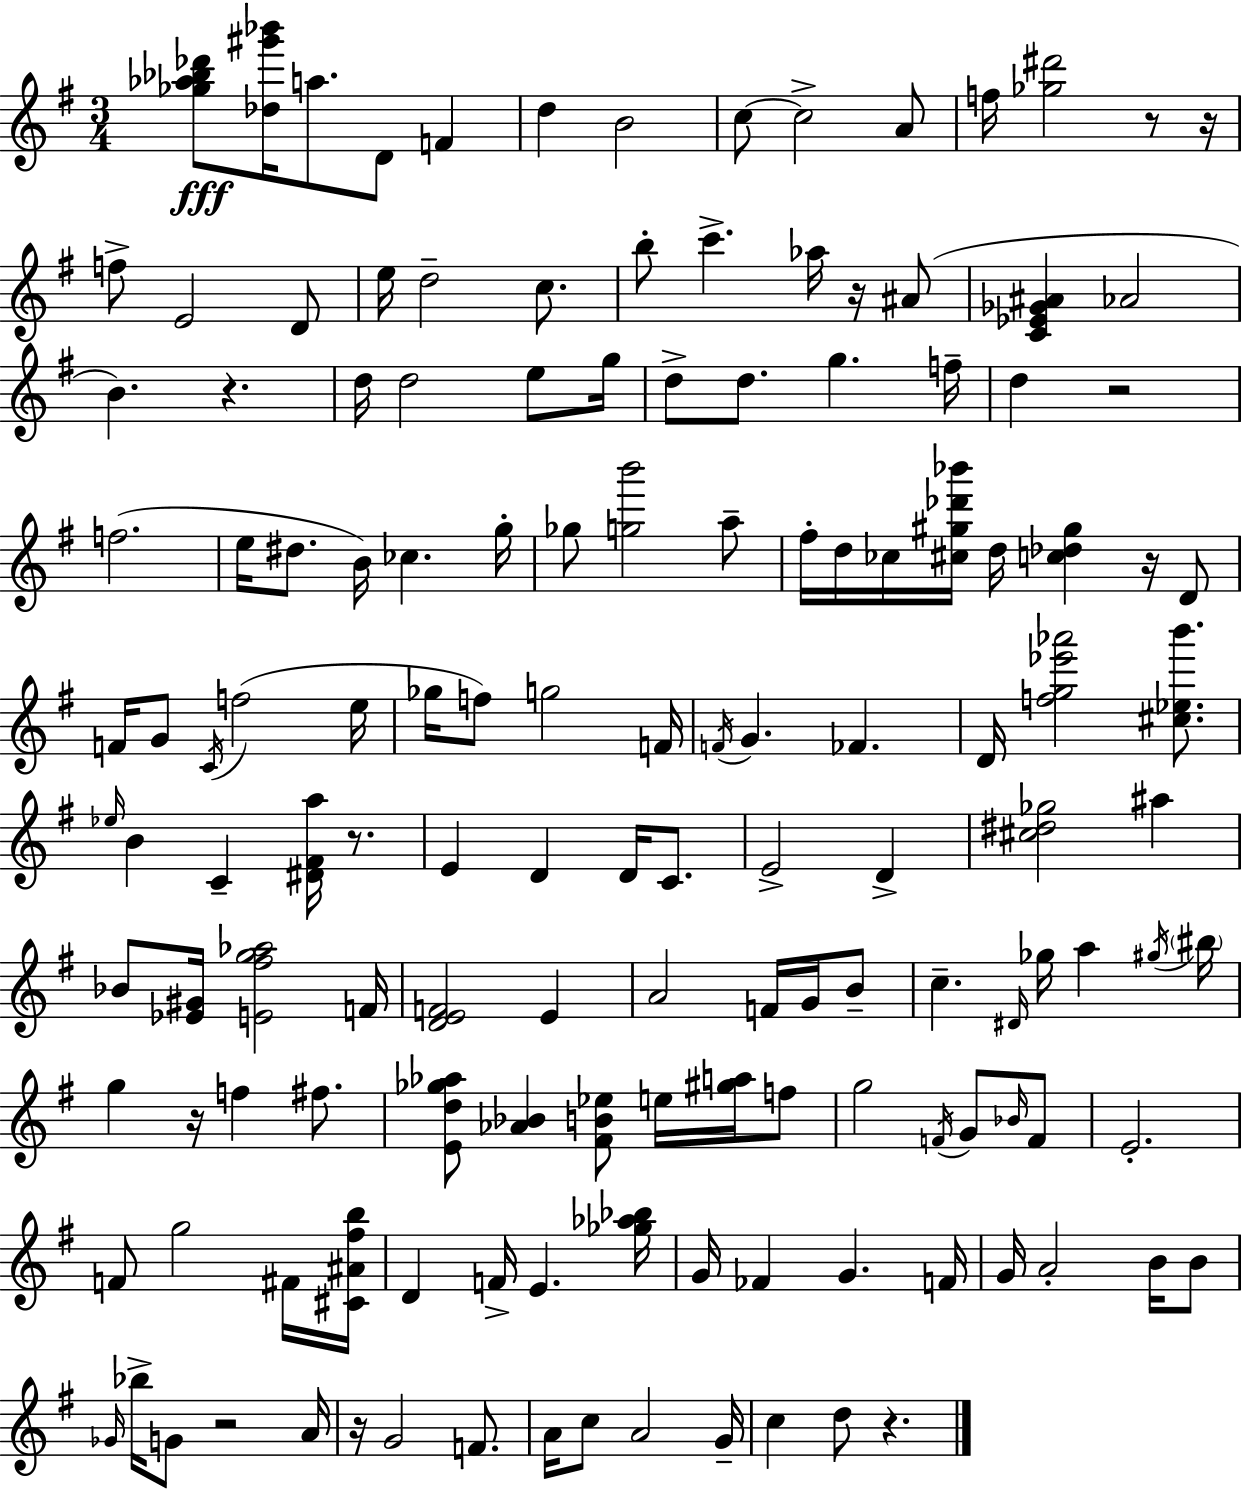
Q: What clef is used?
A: treble